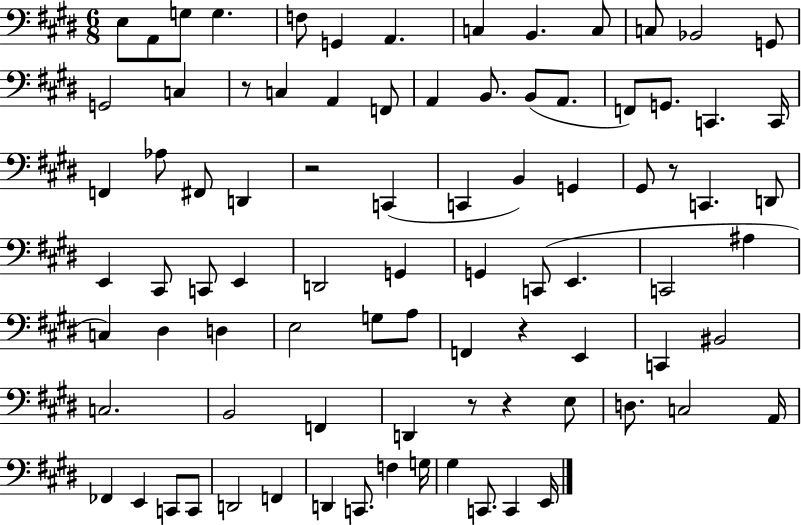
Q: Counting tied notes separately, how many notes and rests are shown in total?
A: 86